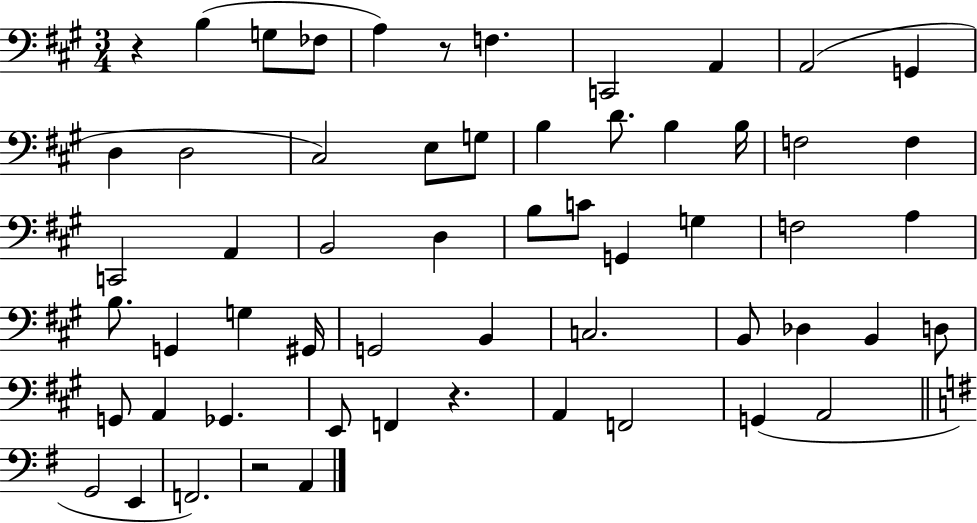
X:1
T:
M:3/4
L:1/8
K:A clef=bass
z2 (B,2 =G, _F, | A,2) z =F,3 | =C,,4 A,,2 | (A,,4 =G,,2 |
D,2 D,4 | C,4) E, =G, | B,2 D3/2 B,2 B,/2 | =F,4 =F,2 |
=C,,4 A,,2 | B,,4 D,2 | B, =C =G,,2 =G,2 | =F,4 A,2 |
B,3/2 =G,,2 =G,2 ^G,,/2 | =G,,4 B,,2 | =C,6 | B,, _D,2 B,,2 =D, |
=G,, A,,2 _G,,3 | E,, =F,,2 z3 | A,,2 =F,,4 | (=G,,2 A,,4 ||
K:Em clef=bass
G,,4 E,,2 | =F,,6) | z4 A,,2 |]